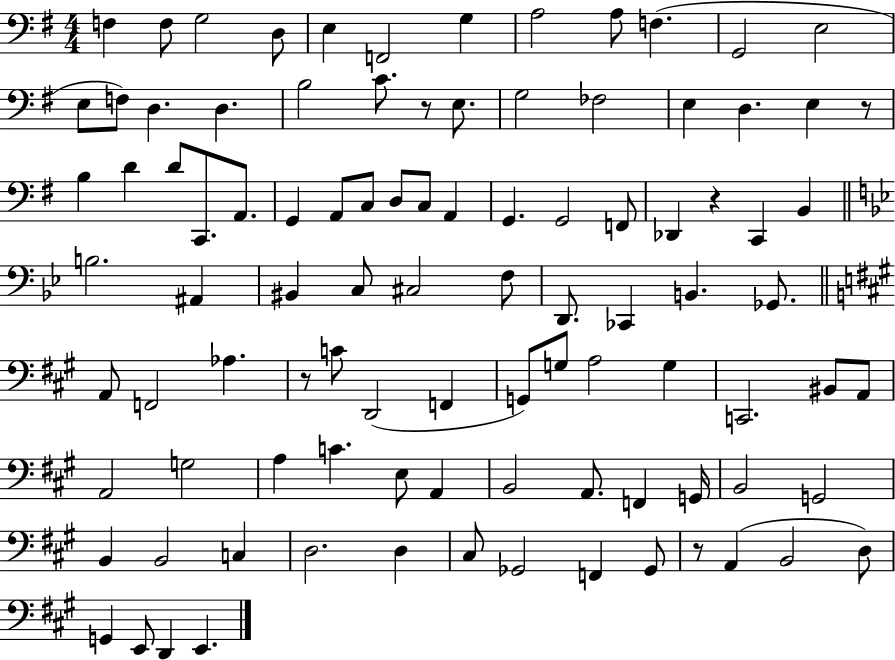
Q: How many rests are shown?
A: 5